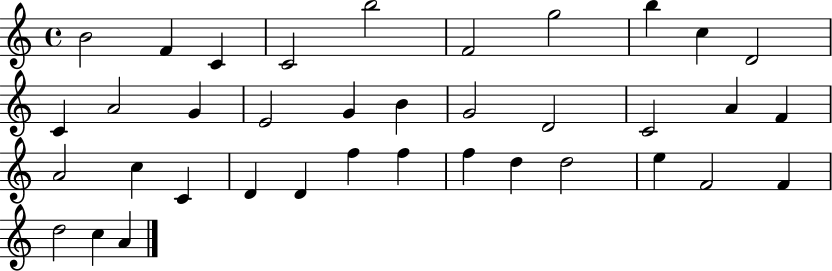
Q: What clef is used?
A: treble